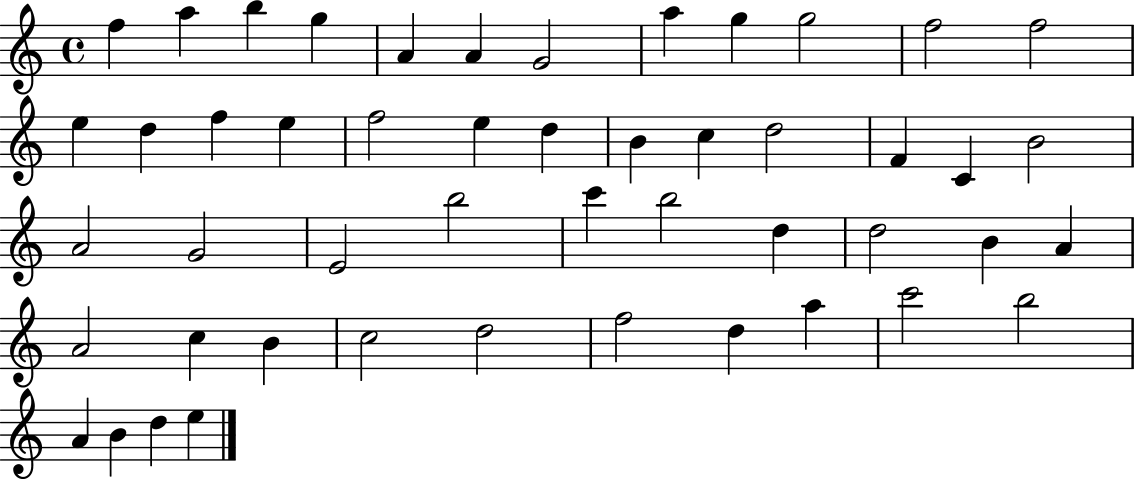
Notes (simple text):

F5/q A5/q B5/q G5/q A4/q A4/q G4/h A5/q G5/q G5/h F5/h F5/h E5/q D5/q F5/q E5/q F5/h E5/q D5/q B4/q C5/q D5/h F4/q C4/q B4/h A4/h G4/h E4/h B5/h C6/q B5/h D5/q D5/h B4/q A4/q A4/h C5/q B4/q C5/h D5/h F5/h D5/q A5/q C6/h B5/h A4/q B4/q D5/q E5/q